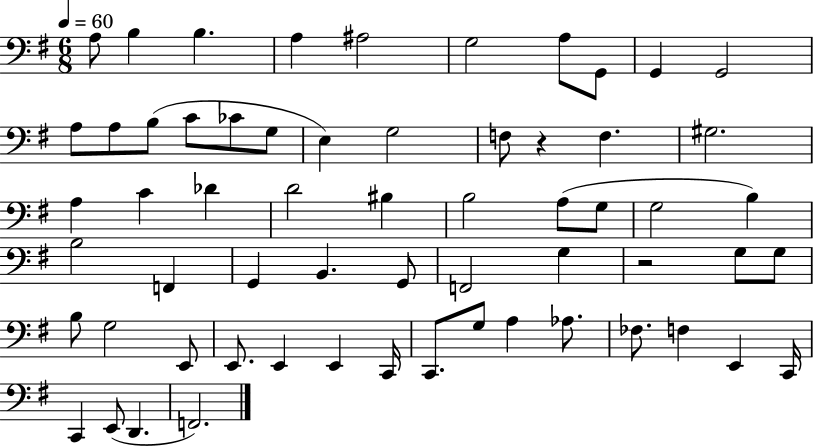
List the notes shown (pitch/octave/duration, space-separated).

A3/e B3/q B3/q. A3/q A#3/h G3/h A3/e G2/e G2/q G2/h A3/e A3/e B3/e C4/e Cb4/e G3/e E3/q G3/h F3/e R/q F3/q. G#3/h. A3/q C4/q Db4/q D4/h B#3/q B3/h A3/e G3/e G3/h B3/q B3/h F2/q G2/q B2/q. G2/e F2/h G3/q R/h G3/e G3/e B3/e G3/h E2/e E2/e. E2/q E2/q C2/s C2/e. G3/e A3/q Ab3/e. Fb3/e. F3/q E2/q C2/s C2/q E2/e D2/q. F2/h.